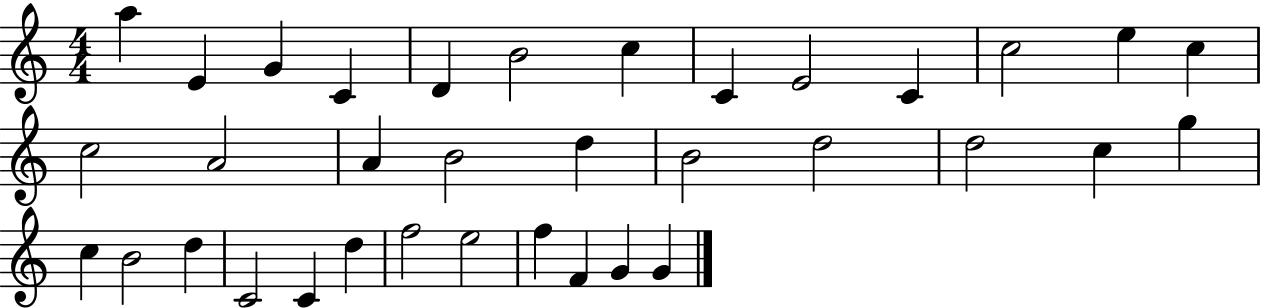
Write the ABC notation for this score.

X:1
T:
M:4/4
L:1/8
K:C
a2 E2 G2 C2 | D2 B4 c2 | C2 E4 C2 | c4 e2 c2 |
c4 A4 | A2 B4 d2 | B4 d4 | d4 c2 g2 |
c2 B4 d2 | C4 C2 d2 | f4 e4 | f2 F2 G2 G2 |]